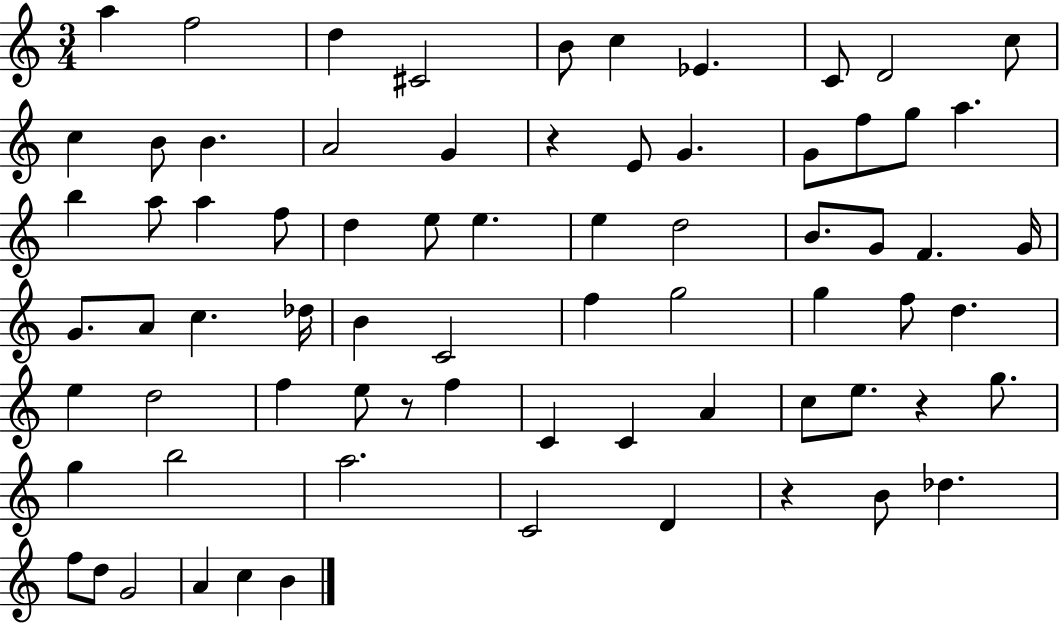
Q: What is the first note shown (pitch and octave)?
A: A5